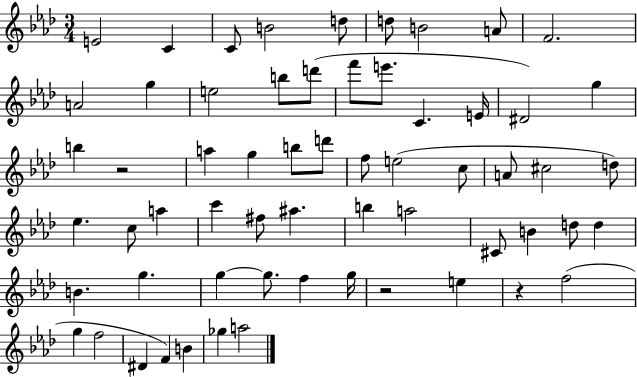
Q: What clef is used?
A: treble